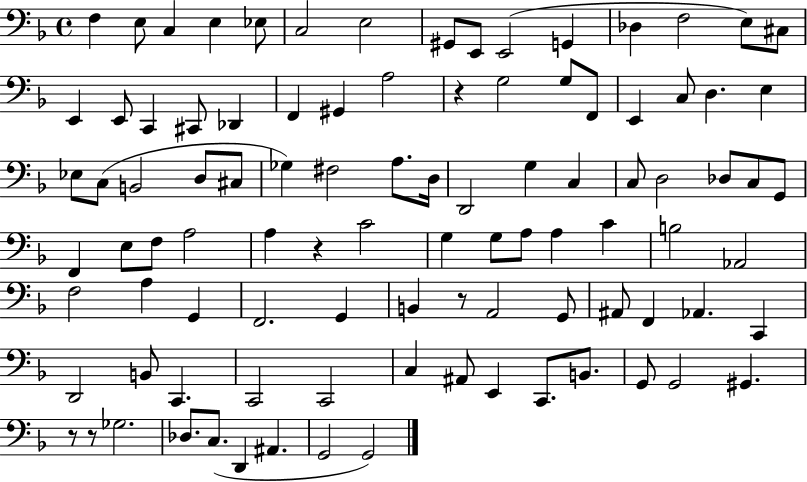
{
  \clef bass
  \time 4/4
  \defaultTimeSignature
  \key f \major
  f4 e8 c4 e4 ees8 | c2 e2 | gis,8 e,8 e,2( g,4 | des4 f2 e8) cis8 | \break e,4 e,8 c,4 cis,8 des,4 | f,4 gis,4 a2 | r4 g2 g8 f,8 | e,4 c8 d4. e4 | \break ees8 c8( b,2 d8 cis8 | ges4) fis2 a8. d16 | d,2 g4 c4 | c8 d2 des8 c8 g,8 | \break f,4 e8 f8 a2 | a4 r4 c'2 | g4 g8 a8 a4 c'4 | b2 aes,2 | \break f2 a4 g,4 | f,2. g,4 | b,4 r8 a,2 g,8 | ais,8 f,4 aes,4. c,4 | \break d,2 b,8 c,4. | c,2 c,2 | c4 ais,8 e,4 c,8. b,8. | g,8 g,2 gis,4. | \break r8 r8 ges2. | des8. c8.( d,4 ais,4. | g,2 g,2) | \bar "|."
}